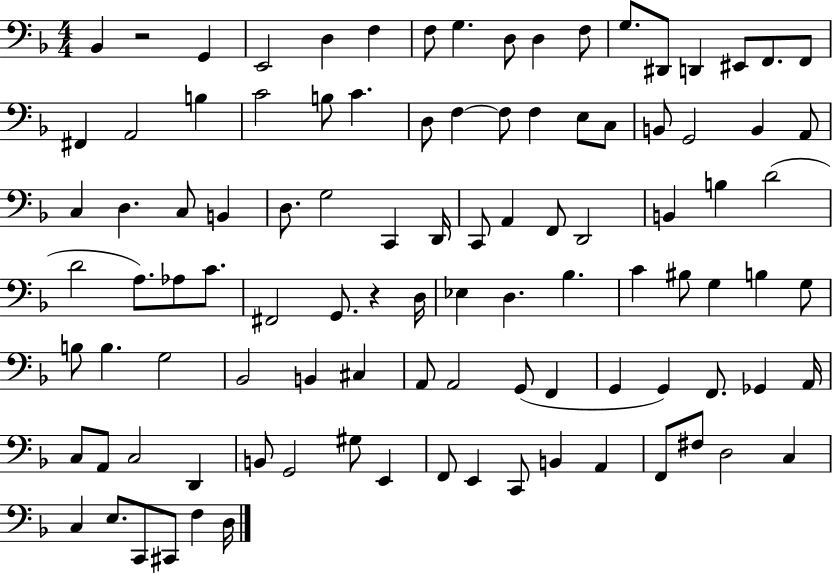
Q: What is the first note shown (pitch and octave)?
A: Bb2